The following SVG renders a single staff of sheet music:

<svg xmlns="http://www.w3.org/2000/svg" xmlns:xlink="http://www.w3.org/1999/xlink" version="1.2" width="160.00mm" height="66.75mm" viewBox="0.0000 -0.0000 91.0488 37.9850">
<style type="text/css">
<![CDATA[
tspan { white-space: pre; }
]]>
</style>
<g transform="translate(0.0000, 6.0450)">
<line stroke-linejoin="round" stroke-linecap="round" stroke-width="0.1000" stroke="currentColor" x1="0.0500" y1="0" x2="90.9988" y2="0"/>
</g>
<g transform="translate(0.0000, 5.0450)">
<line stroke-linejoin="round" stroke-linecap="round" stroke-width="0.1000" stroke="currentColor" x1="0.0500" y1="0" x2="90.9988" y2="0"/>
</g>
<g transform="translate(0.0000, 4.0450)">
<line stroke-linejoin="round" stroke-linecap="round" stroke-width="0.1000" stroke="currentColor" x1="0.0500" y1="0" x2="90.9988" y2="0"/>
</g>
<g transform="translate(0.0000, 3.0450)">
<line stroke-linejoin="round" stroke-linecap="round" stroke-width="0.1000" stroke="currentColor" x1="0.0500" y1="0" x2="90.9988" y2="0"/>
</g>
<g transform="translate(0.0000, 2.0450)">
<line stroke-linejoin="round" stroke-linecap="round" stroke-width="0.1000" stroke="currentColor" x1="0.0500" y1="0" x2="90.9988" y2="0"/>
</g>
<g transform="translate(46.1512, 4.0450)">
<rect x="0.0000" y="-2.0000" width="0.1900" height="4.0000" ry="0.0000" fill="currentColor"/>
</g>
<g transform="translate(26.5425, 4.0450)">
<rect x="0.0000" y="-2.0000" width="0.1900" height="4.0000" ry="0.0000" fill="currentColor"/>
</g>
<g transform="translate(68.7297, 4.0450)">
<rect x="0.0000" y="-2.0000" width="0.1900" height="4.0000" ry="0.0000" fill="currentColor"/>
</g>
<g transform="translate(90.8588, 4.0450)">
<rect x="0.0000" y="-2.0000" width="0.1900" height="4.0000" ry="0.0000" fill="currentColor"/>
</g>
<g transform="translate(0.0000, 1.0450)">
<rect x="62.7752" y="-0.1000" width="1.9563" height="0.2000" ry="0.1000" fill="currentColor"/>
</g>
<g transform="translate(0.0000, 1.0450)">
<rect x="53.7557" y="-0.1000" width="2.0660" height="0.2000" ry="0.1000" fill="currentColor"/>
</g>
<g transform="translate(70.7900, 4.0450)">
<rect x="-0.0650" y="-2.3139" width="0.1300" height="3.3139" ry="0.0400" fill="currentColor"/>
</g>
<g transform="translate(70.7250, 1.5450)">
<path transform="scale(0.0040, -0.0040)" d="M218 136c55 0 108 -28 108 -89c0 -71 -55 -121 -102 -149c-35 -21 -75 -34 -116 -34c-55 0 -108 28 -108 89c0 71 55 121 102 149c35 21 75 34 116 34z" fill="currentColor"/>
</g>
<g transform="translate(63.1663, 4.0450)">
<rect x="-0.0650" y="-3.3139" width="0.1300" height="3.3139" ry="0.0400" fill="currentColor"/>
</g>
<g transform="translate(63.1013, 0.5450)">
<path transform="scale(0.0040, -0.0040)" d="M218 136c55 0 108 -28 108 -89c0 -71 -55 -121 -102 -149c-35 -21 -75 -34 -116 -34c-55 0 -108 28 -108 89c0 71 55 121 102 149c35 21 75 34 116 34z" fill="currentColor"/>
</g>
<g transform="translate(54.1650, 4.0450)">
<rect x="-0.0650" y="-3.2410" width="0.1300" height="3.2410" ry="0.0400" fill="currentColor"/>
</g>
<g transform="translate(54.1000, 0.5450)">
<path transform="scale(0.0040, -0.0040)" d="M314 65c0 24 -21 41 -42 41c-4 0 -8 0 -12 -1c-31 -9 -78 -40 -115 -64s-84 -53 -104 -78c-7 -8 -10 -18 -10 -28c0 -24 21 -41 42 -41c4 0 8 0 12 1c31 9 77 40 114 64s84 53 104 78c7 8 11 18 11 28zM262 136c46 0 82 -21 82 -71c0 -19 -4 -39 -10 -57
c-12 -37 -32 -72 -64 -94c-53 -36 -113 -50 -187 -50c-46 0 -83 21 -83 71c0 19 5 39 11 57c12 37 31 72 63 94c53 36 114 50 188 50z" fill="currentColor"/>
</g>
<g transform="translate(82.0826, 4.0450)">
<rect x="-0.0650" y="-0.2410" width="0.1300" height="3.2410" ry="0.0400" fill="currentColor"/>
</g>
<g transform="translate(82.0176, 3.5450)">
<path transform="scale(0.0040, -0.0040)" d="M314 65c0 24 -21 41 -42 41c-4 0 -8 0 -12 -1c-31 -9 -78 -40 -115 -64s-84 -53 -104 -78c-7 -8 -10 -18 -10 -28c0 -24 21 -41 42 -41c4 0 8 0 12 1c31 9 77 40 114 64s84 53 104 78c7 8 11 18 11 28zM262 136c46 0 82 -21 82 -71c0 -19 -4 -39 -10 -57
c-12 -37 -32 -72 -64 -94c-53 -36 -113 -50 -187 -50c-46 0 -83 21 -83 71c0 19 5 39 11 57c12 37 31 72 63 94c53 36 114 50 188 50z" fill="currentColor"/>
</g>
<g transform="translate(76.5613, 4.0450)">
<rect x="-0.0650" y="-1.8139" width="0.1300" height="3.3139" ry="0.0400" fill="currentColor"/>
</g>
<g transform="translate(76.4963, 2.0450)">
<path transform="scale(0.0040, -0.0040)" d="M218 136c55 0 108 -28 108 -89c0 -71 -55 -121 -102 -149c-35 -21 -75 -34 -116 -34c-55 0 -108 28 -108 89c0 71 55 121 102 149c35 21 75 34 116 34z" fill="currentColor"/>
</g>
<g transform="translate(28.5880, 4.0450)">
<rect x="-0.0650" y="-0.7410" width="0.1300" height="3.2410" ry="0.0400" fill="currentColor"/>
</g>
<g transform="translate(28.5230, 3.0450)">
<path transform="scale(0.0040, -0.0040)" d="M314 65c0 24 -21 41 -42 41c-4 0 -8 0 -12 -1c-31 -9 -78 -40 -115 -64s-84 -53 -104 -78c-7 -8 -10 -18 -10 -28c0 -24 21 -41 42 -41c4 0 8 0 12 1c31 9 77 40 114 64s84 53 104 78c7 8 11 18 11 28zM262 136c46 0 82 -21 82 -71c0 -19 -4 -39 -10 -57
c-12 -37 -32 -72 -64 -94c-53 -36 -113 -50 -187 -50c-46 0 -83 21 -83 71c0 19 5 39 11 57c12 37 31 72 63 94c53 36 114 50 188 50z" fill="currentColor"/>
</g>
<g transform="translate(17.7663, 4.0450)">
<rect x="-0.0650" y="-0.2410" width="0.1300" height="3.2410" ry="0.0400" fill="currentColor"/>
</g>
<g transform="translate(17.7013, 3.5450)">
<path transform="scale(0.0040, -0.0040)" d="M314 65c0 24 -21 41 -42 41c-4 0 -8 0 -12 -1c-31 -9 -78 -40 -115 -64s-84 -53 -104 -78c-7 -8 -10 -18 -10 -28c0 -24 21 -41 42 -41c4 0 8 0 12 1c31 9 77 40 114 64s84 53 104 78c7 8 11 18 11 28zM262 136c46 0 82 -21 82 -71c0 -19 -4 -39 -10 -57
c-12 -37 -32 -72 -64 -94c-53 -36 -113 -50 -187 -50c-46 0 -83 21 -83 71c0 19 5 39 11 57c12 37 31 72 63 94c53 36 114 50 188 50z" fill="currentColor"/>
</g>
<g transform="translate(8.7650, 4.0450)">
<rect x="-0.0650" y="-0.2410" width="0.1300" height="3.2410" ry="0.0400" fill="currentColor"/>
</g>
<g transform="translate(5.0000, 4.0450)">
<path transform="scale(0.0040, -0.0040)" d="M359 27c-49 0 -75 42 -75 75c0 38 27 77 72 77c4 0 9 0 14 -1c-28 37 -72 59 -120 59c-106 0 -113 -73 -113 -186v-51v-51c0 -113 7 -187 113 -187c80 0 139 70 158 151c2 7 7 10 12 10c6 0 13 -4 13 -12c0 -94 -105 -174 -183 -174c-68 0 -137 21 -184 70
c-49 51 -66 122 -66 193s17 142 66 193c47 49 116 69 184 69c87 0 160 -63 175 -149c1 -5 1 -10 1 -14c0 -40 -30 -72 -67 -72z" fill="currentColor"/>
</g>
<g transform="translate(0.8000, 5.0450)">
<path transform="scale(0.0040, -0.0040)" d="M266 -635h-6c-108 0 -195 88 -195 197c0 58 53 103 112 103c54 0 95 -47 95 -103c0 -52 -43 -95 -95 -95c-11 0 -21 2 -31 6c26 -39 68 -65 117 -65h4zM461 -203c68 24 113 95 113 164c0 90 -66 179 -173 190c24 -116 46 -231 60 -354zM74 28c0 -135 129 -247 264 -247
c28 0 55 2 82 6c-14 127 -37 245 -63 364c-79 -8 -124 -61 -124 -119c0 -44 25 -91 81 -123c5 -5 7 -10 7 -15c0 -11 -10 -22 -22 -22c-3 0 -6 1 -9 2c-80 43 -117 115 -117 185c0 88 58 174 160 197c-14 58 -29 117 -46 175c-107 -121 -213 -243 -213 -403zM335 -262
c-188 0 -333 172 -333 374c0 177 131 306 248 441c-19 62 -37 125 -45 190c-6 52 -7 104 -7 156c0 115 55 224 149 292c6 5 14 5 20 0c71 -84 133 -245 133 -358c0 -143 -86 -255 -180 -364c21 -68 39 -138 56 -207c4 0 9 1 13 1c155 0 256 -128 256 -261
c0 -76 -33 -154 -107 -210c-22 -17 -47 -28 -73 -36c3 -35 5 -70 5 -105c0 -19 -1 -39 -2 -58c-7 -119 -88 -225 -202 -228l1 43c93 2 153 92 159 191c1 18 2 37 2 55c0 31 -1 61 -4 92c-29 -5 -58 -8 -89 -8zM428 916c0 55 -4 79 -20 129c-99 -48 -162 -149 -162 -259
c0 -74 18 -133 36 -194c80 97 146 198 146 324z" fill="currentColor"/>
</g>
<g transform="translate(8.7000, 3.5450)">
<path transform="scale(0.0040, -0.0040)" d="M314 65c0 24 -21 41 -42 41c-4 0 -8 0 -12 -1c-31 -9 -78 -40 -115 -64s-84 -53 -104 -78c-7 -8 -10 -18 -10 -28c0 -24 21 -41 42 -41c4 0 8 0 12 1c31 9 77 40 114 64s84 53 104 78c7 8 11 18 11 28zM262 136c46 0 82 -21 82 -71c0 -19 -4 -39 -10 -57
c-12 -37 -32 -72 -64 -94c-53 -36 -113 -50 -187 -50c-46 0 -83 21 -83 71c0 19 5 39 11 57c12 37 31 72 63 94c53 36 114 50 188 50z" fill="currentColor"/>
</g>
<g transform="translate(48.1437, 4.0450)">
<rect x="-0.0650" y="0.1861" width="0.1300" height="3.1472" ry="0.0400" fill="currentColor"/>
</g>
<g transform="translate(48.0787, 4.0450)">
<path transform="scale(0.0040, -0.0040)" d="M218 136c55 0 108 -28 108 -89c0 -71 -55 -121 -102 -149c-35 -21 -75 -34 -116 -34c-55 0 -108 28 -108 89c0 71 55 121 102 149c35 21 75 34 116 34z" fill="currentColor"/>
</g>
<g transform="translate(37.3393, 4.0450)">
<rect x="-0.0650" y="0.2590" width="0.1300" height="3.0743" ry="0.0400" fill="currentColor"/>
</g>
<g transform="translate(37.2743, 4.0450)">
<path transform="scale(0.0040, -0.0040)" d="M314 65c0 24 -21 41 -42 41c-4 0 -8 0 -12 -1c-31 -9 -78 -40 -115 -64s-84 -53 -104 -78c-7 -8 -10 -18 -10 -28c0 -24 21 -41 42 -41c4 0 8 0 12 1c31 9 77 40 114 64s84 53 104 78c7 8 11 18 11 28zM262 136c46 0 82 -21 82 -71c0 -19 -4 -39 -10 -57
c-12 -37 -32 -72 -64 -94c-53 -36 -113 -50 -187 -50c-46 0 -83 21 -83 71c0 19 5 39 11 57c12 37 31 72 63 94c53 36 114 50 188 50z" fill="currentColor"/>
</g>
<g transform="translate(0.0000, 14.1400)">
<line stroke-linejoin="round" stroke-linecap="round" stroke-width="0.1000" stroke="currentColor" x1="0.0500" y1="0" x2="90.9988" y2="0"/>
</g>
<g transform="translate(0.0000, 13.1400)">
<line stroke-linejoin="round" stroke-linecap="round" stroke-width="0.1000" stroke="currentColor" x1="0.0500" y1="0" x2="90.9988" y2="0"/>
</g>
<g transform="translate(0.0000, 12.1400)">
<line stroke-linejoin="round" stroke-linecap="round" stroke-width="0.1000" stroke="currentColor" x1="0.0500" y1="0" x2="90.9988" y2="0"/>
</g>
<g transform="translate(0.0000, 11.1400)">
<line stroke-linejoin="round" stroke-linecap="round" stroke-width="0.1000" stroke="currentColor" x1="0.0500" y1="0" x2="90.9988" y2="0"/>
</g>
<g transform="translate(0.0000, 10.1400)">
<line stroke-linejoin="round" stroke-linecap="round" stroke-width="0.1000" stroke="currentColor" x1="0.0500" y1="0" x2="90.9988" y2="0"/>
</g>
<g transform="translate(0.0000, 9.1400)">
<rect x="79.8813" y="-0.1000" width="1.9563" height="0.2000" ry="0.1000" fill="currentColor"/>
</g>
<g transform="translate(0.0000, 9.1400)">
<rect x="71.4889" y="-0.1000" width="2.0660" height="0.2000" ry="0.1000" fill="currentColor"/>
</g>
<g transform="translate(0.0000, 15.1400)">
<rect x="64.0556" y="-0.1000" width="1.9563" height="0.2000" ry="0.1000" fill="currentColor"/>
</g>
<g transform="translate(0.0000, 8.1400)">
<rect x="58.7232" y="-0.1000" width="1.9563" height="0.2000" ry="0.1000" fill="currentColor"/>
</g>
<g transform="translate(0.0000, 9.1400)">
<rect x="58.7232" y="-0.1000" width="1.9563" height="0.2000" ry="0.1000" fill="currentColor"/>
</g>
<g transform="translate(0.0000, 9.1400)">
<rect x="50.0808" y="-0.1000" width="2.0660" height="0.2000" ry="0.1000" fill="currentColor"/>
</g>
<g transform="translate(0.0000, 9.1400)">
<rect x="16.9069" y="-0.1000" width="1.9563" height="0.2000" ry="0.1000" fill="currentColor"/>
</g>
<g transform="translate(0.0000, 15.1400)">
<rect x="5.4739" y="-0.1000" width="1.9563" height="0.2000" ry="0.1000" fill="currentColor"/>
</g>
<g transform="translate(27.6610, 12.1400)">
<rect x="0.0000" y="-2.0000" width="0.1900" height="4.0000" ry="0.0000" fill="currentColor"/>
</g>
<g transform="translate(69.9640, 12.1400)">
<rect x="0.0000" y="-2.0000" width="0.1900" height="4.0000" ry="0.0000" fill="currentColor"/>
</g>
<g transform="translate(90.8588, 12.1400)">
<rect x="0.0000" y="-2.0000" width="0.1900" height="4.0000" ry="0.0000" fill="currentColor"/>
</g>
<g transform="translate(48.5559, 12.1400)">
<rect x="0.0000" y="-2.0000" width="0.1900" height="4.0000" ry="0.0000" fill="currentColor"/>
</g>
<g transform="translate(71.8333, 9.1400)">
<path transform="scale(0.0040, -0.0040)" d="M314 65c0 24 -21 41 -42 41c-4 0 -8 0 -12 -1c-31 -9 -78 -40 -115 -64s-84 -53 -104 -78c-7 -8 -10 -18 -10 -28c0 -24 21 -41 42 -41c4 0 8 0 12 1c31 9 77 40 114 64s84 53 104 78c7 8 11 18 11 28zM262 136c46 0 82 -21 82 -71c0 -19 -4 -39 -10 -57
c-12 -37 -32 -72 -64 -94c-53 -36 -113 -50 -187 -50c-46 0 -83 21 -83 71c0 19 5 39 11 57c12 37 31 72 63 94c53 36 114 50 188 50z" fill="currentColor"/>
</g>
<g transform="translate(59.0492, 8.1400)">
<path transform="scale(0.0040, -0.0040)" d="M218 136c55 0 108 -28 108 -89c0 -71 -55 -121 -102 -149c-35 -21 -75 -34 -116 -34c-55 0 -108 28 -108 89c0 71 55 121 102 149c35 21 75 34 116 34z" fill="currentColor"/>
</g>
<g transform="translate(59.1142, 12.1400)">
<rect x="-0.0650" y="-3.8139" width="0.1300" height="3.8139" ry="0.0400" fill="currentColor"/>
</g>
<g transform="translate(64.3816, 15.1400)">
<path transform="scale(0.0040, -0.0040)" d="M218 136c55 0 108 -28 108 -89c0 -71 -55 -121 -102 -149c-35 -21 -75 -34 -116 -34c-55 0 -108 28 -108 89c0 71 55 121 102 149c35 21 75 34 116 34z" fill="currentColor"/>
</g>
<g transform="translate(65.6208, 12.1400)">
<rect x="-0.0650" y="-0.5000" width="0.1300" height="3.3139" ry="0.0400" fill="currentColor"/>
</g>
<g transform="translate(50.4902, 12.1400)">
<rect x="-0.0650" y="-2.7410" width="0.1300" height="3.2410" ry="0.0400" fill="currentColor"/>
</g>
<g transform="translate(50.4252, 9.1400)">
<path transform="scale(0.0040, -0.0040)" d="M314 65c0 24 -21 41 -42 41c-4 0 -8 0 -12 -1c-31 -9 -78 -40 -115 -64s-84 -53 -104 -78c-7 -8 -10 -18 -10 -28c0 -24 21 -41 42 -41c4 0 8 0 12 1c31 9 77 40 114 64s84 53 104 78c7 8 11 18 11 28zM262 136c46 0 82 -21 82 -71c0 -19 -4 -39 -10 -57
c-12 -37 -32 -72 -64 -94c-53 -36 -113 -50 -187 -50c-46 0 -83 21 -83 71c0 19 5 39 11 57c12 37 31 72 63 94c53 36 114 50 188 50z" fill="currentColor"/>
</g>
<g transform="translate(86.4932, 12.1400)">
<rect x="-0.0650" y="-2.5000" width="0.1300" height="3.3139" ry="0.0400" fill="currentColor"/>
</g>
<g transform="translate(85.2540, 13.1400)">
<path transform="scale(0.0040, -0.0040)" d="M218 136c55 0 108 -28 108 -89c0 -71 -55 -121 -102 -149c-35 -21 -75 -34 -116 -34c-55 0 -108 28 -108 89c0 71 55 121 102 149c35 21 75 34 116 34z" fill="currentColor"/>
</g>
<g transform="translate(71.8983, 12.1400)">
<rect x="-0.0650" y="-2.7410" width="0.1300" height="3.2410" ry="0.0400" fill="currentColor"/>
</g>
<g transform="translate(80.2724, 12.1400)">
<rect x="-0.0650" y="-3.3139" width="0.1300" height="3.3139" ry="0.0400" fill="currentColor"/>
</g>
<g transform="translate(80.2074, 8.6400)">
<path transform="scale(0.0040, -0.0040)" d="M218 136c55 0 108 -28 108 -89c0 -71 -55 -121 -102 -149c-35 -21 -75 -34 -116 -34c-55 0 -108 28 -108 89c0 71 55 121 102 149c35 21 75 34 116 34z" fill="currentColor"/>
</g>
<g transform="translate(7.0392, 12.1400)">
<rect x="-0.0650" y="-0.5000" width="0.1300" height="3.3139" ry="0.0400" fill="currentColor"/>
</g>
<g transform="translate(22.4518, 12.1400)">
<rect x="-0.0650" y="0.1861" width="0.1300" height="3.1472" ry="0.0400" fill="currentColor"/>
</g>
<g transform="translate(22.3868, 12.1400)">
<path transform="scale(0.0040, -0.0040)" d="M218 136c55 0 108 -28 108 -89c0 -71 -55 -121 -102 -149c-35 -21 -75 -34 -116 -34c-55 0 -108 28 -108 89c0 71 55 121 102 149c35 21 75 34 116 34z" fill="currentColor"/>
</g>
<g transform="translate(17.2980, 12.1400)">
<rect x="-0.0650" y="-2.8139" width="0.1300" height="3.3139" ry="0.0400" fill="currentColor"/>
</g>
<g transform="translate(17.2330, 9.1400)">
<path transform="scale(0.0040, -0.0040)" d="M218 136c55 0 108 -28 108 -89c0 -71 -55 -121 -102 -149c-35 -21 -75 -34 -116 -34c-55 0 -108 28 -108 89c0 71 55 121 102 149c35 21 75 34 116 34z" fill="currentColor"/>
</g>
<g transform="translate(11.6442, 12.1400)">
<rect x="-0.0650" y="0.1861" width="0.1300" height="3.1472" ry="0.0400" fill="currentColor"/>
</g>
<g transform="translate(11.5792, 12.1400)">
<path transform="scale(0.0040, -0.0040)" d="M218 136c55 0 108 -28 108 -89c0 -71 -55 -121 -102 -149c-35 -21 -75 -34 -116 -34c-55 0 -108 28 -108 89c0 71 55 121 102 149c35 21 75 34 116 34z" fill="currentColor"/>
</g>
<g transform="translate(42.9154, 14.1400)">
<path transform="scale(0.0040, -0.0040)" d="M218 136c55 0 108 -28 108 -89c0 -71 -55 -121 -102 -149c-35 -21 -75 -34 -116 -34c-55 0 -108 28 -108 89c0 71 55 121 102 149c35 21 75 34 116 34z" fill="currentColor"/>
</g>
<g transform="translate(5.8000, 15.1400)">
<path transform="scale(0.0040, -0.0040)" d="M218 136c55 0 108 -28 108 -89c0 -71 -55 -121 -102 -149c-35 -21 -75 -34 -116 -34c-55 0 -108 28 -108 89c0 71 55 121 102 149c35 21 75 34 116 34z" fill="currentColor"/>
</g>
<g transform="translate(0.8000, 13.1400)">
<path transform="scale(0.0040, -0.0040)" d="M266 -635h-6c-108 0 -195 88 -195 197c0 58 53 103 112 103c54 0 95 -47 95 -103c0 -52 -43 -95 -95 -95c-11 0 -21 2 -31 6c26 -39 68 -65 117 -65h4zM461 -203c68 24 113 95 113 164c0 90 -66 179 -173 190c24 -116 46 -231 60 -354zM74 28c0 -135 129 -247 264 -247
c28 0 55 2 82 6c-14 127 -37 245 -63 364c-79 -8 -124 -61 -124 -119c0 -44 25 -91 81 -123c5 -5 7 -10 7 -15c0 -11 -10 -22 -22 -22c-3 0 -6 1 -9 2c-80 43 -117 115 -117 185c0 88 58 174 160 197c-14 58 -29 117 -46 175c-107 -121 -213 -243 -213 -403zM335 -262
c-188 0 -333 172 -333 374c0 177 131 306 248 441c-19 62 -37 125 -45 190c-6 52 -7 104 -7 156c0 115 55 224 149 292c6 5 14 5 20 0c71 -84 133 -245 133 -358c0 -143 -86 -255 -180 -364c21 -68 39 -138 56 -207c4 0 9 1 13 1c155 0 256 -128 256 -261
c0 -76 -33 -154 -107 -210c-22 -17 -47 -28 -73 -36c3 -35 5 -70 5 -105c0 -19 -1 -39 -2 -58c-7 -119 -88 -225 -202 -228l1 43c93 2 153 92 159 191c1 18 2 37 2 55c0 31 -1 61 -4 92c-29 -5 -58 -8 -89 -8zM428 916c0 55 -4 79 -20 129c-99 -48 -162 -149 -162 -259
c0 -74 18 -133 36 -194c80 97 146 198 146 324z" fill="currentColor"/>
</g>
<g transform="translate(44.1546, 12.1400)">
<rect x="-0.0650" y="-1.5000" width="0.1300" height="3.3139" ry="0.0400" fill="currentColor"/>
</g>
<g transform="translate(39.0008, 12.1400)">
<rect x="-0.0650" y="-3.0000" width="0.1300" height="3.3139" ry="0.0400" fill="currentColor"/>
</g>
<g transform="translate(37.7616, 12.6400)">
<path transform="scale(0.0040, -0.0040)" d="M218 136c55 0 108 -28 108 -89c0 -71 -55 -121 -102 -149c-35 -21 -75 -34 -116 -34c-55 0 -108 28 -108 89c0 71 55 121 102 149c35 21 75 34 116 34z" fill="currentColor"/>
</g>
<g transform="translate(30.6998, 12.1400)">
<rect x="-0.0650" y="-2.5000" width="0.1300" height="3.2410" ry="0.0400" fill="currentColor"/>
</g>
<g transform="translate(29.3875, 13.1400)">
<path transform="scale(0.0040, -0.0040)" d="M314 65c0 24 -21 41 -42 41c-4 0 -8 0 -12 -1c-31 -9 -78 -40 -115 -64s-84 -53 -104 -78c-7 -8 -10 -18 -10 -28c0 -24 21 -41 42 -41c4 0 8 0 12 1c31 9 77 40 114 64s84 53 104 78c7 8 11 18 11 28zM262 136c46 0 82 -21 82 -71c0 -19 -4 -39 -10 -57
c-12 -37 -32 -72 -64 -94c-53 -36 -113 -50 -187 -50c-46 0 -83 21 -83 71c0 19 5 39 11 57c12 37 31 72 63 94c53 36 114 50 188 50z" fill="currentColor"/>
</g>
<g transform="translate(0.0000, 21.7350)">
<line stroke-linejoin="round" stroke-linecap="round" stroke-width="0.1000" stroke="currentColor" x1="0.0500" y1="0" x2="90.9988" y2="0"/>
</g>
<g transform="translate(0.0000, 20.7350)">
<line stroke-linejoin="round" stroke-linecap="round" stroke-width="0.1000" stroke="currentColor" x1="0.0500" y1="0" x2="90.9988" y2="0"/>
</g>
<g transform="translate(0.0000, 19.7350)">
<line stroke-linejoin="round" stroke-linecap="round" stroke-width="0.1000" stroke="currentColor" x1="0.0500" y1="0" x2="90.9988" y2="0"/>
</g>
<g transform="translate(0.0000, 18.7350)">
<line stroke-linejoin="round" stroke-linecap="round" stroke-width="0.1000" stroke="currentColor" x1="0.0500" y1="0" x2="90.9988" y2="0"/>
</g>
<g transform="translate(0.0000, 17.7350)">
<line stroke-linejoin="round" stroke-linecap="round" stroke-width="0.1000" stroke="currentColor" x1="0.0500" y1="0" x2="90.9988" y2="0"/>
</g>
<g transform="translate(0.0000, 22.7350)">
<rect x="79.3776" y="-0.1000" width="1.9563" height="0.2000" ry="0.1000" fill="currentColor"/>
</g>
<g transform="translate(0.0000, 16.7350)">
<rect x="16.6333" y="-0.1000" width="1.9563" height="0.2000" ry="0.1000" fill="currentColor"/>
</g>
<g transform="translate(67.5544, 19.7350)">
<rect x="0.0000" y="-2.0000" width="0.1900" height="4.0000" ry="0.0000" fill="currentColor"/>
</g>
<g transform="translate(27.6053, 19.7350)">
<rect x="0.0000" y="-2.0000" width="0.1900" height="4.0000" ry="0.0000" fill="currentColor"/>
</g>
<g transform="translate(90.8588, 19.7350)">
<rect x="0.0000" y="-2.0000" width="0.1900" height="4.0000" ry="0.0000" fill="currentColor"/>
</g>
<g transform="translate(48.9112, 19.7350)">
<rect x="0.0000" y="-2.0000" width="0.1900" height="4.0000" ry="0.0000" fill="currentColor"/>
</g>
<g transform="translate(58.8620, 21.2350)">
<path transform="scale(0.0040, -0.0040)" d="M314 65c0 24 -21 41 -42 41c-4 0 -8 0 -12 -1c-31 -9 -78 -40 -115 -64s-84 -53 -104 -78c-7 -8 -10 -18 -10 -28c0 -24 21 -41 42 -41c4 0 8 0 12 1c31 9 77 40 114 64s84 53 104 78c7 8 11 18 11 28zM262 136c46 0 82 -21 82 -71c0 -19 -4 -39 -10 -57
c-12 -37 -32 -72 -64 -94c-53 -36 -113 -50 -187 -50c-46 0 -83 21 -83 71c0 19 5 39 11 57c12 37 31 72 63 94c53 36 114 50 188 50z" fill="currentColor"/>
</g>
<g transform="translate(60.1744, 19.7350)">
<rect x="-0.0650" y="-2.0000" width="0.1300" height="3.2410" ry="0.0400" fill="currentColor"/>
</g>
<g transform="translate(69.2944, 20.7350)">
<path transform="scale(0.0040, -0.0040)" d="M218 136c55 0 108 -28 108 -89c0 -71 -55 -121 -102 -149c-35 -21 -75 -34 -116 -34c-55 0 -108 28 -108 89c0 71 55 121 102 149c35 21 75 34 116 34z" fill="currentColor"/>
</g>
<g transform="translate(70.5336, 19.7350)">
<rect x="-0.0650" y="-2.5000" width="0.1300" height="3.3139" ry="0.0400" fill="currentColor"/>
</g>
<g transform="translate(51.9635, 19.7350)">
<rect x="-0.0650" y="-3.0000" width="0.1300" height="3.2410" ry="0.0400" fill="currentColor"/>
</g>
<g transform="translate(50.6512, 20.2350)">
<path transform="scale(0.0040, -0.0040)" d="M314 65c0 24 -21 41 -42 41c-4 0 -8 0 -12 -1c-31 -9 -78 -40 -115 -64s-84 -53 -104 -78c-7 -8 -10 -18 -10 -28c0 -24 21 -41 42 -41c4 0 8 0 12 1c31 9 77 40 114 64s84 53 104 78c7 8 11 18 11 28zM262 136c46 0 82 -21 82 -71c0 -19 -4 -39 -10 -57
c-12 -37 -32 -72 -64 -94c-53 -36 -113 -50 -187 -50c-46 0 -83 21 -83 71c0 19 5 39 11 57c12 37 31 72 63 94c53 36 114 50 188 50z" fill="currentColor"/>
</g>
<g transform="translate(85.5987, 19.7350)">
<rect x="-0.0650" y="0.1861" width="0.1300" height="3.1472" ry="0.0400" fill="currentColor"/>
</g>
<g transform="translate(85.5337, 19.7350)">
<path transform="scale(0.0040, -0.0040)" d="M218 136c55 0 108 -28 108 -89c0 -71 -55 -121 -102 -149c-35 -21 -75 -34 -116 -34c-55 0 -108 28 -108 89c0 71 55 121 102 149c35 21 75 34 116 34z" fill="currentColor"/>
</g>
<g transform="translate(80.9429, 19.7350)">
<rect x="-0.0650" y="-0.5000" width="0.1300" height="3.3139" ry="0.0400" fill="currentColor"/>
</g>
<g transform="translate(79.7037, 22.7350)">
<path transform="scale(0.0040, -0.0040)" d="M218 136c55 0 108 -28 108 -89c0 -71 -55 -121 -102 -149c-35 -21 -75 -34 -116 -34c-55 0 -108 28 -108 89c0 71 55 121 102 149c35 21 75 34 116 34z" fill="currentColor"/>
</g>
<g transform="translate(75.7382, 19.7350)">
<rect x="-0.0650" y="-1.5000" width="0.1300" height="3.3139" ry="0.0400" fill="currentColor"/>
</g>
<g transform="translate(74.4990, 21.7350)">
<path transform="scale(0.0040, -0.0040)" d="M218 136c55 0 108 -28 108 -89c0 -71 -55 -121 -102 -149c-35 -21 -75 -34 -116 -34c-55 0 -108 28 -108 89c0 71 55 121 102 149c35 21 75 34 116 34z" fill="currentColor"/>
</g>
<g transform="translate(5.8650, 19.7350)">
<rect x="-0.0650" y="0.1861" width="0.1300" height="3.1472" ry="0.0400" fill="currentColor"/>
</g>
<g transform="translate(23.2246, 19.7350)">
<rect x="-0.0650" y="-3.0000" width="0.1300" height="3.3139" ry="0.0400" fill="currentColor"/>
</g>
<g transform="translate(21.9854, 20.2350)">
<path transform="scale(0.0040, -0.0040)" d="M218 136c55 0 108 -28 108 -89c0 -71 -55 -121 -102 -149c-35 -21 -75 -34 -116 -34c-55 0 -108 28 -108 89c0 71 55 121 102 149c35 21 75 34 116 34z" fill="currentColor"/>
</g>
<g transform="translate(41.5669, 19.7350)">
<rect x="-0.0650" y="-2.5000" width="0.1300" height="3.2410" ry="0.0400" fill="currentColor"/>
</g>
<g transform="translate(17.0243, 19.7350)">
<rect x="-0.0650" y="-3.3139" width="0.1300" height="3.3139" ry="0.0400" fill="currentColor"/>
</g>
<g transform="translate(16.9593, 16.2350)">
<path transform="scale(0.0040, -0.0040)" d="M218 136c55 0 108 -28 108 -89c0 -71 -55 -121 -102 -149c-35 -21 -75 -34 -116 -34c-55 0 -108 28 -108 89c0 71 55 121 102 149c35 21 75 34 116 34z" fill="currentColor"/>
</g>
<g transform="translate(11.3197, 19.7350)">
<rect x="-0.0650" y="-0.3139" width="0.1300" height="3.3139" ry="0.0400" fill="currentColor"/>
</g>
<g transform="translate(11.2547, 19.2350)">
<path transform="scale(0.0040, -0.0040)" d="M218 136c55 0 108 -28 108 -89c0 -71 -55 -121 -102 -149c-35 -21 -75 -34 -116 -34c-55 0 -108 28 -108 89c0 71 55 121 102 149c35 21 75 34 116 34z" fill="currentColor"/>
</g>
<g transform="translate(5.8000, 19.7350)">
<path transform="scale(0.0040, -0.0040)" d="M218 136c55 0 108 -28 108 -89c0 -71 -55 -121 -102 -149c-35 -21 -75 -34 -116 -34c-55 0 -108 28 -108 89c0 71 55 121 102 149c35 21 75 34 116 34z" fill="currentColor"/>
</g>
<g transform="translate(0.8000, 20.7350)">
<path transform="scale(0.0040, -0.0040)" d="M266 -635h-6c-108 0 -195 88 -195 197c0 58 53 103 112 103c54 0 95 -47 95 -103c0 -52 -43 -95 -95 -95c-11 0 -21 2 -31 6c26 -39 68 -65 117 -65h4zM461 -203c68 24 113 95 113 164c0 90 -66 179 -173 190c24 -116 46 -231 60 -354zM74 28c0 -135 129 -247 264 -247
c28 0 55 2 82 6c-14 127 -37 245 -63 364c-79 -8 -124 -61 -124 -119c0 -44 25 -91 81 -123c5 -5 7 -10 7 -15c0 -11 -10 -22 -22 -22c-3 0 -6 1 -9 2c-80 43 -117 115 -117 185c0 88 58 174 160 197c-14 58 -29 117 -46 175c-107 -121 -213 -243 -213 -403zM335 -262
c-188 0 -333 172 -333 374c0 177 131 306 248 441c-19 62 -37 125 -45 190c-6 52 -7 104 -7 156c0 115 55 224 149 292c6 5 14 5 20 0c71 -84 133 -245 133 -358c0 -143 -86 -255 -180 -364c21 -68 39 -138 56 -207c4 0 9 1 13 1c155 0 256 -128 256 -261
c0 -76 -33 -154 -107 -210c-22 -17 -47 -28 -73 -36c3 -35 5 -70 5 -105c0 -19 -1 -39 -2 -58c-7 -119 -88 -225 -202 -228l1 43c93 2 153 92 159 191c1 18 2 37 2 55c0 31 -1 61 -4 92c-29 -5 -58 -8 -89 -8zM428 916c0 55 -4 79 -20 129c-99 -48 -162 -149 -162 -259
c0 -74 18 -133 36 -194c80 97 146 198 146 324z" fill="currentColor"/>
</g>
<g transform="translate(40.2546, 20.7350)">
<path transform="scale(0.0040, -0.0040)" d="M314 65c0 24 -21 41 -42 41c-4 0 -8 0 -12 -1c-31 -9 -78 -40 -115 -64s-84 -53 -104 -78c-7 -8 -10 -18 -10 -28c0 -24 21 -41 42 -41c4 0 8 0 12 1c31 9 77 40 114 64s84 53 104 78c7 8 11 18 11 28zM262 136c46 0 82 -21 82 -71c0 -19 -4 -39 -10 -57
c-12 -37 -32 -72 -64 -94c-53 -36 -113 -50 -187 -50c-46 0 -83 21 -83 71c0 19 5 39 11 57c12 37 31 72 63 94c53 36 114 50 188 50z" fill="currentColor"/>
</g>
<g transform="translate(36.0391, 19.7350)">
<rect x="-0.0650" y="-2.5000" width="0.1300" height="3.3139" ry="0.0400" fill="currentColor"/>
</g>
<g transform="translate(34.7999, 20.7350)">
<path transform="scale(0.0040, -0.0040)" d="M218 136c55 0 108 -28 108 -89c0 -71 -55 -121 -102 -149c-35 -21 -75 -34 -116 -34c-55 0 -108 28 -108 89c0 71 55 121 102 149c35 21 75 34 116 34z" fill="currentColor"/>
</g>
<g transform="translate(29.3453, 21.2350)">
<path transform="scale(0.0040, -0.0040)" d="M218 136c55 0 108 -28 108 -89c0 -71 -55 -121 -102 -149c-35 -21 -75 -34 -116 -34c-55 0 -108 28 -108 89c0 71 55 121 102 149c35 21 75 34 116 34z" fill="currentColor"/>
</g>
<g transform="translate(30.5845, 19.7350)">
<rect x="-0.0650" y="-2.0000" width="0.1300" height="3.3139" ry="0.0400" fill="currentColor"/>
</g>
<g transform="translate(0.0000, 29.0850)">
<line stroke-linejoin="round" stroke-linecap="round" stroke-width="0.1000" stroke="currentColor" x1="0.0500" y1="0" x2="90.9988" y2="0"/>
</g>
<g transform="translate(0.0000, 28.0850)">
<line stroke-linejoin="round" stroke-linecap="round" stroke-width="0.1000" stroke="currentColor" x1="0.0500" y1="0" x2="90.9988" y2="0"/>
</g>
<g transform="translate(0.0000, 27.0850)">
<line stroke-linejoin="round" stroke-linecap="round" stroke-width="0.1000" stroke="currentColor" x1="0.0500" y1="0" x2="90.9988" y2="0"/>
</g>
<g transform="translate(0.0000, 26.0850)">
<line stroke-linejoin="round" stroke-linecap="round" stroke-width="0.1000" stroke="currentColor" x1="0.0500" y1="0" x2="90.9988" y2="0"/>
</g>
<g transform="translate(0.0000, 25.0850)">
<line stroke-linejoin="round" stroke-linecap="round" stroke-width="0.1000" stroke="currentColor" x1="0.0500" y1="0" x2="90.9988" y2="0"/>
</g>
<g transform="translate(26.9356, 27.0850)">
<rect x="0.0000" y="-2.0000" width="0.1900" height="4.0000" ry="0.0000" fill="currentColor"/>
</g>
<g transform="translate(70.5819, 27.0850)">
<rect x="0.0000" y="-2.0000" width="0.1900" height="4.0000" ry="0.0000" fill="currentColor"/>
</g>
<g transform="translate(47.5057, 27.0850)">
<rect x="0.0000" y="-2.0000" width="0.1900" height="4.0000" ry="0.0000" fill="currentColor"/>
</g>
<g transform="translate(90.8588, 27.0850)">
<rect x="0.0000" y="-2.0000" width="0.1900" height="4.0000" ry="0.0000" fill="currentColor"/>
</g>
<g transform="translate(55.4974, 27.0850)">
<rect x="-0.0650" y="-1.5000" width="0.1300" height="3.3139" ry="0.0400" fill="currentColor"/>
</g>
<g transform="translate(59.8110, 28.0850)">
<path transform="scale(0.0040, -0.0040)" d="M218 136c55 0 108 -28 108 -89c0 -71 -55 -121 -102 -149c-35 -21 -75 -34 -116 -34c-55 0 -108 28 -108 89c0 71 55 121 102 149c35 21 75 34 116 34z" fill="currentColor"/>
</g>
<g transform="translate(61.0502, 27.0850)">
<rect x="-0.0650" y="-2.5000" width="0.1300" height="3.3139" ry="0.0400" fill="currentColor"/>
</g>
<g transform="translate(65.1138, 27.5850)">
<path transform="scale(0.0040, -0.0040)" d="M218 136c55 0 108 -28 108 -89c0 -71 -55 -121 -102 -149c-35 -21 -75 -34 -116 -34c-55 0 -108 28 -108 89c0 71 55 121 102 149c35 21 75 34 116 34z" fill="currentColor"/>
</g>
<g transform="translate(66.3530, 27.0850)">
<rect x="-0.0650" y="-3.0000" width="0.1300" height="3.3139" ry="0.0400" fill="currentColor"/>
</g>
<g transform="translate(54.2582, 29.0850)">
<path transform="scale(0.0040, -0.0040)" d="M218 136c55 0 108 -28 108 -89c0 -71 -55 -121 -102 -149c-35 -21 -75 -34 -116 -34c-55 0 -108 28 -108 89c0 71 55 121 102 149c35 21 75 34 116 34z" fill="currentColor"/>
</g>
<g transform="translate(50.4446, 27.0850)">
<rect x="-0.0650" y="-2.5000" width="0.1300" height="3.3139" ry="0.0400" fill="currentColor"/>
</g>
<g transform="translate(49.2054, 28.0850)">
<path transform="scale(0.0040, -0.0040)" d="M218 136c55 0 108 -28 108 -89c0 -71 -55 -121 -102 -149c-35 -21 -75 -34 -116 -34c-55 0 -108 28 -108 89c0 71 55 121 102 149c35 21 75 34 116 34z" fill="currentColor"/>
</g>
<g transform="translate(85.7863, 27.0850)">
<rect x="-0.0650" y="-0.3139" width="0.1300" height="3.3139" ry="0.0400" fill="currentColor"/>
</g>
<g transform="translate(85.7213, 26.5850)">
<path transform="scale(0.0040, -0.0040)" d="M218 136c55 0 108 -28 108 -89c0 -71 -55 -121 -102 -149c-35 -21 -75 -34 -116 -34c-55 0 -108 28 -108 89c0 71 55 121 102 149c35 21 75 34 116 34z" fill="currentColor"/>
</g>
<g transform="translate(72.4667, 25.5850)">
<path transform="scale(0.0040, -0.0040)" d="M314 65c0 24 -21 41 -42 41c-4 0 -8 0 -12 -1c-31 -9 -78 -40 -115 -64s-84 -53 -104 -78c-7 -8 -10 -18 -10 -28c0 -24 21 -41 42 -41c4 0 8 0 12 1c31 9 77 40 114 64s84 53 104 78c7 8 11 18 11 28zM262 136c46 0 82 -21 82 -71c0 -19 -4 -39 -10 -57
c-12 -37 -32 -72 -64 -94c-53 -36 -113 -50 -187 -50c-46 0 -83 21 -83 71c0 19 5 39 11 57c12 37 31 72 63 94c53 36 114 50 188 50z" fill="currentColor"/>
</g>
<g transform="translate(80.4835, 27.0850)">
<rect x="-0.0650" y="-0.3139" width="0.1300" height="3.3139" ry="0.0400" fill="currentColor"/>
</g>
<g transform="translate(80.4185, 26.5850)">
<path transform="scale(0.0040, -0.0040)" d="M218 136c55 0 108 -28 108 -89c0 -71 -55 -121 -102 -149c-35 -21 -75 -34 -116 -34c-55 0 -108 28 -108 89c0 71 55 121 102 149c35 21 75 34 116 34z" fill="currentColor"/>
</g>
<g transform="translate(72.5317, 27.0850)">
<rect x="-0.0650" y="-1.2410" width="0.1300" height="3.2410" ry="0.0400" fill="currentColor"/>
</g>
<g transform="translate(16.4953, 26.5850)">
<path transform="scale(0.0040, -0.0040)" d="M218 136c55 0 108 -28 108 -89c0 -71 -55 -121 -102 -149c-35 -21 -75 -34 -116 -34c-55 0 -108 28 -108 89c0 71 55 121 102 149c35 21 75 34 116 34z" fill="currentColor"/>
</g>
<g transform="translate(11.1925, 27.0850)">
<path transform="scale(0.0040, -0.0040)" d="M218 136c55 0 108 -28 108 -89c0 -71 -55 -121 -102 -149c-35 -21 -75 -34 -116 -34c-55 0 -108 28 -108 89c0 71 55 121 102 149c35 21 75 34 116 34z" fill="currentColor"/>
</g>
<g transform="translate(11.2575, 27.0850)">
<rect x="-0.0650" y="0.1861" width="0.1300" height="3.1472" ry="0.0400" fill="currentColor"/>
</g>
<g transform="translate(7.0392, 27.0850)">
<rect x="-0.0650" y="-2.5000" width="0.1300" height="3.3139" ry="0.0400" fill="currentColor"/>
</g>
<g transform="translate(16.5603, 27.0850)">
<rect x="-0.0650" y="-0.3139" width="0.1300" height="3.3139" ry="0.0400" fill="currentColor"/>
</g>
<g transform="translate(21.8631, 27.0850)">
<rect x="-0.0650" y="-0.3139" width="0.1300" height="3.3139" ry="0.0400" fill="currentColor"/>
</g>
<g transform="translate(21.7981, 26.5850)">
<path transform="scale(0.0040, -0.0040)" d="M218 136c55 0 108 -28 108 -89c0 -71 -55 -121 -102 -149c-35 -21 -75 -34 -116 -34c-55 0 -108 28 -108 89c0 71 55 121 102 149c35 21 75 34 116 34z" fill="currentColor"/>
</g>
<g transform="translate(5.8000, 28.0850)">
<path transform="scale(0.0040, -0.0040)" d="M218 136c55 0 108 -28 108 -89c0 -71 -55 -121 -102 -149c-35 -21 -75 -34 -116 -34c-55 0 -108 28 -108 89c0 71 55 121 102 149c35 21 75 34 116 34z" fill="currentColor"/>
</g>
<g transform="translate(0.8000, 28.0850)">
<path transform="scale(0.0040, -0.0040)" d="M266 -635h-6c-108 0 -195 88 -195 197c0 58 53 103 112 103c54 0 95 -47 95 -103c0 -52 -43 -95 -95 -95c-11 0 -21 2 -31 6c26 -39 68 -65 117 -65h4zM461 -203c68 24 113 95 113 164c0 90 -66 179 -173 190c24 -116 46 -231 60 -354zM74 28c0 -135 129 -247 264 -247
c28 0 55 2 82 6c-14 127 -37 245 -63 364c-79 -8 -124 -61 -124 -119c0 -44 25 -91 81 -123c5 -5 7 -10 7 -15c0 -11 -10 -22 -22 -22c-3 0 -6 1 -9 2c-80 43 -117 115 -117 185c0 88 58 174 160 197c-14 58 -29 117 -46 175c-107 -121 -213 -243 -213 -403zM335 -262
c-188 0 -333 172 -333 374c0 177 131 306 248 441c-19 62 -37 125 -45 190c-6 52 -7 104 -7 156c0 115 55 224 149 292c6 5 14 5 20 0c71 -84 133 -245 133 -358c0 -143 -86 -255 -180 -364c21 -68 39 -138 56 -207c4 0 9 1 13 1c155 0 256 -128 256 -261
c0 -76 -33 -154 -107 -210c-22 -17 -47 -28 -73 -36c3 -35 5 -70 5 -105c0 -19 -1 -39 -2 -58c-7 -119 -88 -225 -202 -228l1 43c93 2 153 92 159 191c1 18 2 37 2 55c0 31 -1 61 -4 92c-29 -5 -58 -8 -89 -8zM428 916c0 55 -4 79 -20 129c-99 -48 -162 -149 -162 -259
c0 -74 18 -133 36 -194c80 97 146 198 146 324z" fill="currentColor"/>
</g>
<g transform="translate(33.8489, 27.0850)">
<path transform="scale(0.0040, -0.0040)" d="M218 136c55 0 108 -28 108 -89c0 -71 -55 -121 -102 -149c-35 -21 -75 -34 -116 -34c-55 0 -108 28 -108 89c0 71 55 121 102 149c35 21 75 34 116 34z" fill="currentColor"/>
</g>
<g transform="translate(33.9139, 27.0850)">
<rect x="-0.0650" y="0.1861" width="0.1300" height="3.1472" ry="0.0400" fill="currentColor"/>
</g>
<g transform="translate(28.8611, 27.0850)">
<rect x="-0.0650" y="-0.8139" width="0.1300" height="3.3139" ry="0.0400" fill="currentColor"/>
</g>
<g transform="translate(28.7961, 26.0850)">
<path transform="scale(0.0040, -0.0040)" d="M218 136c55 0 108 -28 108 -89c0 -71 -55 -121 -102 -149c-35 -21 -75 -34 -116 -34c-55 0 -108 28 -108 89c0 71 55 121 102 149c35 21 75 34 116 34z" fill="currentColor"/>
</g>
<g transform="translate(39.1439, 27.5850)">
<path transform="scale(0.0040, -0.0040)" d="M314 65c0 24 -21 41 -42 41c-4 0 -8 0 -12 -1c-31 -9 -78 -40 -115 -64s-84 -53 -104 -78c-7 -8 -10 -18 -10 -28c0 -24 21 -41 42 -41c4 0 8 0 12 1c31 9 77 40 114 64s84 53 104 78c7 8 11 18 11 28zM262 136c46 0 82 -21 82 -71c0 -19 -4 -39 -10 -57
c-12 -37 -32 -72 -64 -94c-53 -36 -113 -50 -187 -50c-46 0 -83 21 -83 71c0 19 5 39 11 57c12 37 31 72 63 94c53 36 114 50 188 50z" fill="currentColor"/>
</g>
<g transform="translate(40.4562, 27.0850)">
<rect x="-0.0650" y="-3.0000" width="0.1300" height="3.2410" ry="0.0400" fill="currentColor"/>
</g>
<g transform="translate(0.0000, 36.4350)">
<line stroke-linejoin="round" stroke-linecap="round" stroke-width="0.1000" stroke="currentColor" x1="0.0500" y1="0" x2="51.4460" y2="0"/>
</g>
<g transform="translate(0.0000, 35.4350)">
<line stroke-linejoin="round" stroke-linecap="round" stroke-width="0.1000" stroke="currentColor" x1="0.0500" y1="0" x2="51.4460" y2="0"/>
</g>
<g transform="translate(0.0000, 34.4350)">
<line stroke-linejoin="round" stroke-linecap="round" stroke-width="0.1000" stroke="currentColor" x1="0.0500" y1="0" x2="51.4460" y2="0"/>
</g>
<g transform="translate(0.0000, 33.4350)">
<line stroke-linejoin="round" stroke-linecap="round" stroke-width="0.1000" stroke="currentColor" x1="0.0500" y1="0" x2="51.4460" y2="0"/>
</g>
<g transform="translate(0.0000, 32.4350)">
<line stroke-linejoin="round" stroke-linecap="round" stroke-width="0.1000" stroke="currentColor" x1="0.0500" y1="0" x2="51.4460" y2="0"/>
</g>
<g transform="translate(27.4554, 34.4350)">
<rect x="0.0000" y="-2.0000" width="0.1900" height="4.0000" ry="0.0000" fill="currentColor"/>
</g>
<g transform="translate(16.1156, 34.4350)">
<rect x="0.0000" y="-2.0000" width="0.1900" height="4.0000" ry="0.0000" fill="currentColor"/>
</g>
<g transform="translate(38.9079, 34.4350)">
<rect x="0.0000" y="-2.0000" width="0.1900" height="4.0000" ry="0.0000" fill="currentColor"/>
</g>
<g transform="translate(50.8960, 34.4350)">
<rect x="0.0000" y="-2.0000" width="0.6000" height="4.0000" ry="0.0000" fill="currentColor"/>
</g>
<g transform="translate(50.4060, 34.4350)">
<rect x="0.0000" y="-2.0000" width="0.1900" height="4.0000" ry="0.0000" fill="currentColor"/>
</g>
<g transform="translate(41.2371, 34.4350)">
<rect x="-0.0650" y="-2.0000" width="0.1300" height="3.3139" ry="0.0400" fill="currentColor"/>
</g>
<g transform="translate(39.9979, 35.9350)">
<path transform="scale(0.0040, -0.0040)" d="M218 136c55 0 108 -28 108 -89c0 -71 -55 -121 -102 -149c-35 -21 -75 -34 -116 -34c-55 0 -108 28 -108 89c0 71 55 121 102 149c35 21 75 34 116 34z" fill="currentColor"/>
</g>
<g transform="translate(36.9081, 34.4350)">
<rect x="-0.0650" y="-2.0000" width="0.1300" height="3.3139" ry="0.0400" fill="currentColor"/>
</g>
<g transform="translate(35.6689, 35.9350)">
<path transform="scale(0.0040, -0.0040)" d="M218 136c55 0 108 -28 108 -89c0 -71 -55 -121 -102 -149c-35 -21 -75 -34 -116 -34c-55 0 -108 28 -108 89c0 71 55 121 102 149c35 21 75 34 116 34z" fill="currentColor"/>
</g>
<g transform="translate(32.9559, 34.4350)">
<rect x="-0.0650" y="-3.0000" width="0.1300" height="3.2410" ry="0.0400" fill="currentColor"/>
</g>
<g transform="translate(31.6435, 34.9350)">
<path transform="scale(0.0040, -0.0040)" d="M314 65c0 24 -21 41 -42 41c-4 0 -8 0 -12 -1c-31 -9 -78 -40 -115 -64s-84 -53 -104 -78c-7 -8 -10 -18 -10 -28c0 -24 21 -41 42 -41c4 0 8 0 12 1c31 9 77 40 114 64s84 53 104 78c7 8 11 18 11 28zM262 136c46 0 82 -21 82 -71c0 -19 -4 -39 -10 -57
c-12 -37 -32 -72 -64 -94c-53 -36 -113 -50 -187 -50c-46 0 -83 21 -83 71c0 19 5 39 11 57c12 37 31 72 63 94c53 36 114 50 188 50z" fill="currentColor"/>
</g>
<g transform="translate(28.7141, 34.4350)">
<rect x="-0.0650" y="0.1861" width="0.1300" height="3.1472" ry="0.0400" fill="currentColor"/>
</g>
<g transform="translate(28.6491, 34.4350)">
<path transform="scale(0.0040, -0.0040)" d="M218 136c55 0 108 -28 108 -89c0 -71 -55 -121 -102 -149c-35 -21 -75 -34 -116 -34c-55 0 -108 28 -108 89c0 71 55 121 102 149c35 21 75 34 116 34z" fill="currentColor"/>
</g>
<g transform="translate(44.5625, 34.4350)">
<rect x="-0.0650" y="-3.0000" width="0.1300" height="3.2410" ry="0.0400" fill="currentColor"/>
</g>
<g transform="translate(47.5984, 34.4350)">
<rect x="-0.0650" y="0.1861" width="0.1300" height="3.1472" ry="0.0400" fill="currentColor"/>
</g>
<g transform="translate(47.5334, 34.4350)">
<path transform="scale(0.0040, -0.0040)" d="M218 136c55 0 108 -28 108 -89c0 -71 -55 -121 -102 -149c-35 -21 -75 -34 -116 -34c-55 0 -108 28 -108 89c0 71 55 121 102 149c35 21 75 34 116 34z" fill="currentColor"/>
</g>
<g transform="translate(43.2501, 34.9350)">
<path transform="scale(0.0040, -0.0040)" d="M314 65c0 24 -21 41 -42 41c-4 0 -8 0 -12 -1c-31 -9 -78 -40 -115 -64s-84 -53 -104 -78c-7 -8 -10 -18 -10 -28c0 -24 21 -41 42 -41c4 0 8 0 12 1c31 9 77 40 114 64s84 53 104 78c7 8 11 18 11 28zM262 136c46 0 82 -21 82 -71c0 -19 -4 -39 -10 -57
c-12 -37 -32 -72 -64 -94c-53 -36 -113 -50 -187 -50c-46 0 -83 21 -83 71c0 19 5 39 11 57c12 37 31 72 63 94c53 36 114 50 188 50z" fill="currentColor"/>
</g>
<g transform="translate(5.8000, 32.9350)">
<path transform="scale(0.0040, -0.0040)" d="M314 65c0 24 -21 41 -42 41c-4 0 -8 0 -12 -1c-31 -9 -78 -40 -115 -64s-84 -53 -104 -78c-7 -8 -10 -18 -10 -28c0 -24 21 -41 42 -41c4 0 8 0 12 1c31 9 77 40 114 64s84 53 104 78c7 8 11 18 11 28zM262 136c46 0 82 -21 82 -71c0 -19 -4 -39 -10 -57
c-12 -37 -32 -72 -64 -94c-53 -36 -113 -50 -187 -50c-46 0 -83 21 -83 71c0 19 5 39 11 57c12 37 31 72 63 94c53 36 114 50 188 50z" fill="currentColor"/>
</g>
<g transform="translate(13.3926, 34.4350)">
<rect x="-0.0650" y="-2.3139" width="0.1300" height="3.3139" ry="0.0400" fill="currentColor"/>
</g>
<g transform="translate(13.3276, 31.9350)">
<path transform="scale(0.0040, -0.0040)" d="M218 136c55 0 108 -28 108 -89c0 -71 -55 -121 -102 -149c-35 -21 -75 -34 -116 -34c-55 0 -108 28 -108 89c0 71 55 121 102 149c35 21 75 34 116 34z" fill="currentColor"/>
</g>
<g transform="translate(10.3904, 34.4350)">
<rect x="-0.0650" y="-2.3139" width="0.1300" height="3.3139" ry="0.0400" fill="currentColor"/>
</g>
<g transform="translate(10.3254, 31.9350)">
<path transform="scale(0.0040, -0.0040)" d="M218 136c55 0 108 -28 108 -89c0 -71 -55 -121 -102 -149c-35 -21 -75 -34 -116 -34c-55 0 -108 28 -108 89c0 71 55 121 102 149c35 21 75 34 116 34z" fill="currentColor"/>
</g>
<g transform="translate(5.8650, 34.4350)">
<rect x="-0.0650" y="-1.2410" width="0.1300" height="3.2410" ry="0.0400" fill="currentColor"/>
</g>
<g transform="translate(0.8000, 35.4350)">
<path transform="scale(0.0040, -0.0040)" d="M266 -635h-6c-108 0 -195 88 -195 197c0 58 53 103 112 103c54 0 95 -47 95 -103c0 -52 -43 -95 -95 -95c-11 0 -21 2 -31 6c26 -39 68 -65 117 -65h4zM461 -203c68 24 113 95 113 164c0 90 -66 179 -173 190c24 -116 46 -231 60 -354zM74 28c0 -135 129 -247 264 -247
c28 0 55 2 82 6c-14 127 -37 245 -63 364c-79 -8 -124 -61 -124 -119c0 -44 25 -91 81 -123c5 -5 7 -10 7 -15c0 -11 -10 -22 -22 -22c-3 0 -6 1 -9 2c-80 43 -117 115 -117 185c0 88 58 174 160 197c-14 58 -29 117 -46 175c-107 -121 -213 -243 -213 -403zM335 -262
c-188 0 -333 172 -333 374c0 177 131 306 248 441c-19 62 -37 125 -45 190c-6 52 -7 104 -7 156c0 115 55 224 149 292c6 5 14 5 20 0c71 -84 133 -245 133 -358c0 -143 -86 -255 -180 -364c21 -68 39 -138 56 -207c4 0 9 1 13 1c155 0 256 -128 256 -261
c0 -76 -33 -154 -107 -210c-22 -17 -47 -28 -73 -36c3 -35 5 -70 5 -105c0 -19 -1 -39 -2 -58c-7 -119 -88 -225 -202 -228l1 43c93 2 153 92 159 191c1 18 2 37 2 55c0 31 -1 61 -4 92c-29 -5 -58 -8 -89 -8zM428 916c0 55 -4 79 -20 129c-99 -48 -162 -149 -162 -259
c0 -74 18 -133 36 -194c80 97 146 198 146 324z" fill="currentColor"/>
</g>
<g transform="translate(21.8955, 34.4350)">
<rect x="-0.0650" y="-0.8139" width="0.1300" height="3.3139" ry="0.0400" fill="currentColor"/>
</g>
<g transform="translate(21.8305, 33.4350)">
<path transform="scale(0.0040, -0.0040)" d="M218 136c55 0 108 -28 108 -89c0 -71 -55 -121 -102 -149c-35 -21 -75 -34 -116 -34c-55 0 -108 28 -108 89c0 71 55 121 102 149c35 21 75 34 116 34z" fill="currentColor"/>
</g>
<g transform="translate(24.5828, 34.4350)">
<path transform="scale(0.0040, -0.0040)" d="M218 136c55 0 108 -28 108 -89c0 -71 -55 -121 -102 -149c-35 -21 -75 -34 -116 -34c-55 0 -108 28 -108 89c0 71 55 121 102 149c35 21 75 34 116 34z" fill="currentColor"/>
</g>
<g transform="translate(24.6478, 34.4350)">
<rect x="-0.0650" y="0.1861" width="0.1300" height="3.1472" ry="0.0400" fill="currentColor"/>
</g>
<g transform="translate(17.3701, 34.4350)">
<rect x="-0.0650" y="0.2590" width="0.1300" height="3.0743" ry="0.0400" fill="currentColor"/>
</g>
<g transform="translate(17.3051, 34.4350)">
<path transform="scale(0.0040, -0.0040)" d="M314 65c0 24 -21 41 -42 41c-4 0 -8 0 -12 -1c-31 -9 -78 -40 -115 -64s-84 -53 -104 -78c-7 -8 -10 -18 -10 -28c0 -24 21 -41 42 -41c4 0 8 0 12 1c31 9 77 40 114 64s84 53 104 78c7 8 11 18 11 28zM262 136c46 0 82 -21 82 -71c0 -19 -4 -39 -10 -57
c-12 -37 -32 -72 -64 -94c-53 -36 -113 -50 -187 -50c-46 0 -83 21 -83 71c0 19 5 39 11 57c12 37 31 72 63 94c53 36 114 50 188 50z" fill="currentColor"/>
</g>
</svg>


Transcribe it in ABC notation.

X:1
T:
M:C
L:1/8
K:C
c4 c4 | d4 B4 | B2 b4 b2 | g2 f2 c4 |
C2 B2 a2 B2 | G4 A2 E2 | a4 c'2 C2 | a4 b2 G2 |
B2 c2 b2 A2 | F2 G2 G4 | A4 F4 | G2 E2 C2 B2 |
G2 B2 c2 c2 | d2 B2 A4 | G2 E2 G2 A2 | e4 c2 c2 |
e4 g2 g2 | B4 d2 B2 | B2 A4 F2 | F2 A4 B2 |]